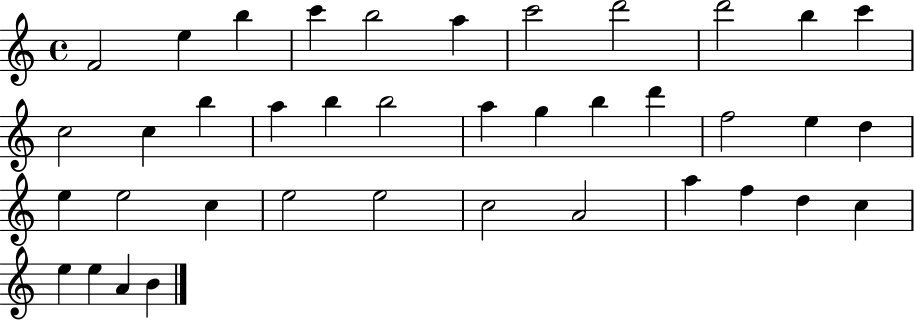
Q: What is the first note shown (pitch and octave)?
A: F4